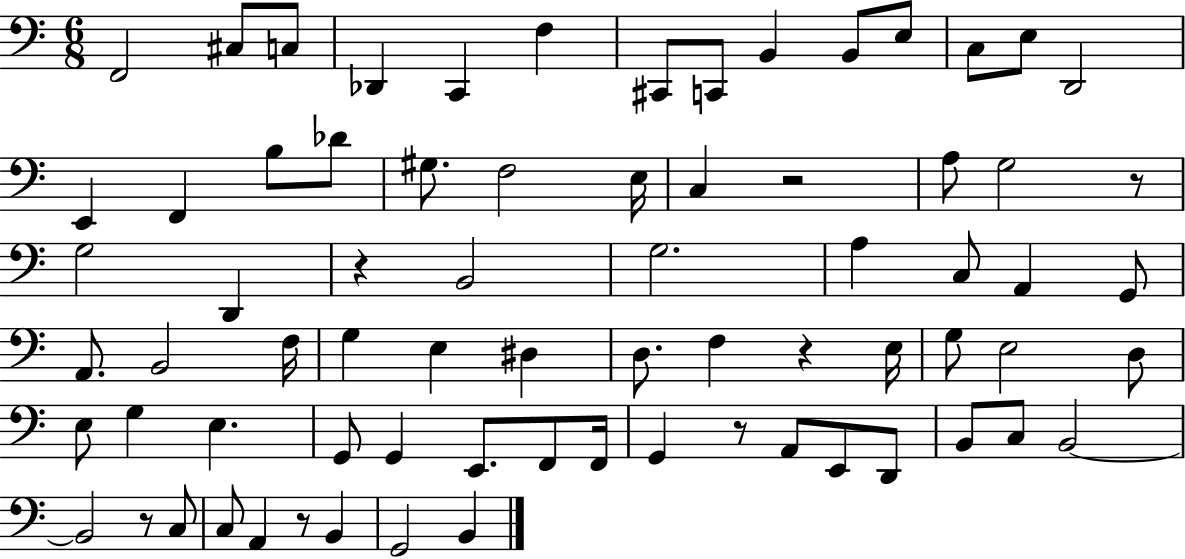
{
  \clef bass
  \numericTimeSignature
  \time 6/8
  \key c \major
  f,2 cis8 c8 | des,4 c,4 f4 | cis,8 c,8 b,4 b,8 e8 | c8 e8 d,2 | \break e,4 f,4 b8 des'8 | gis8. f2 e16 | c4 r2 | a8 g2 r8 | \break g2 d,4 | r4 b,2 | g2. | a4 c8 a,4 g,8 | \break a,8. b,2 f16 | g4 e4 dis4 | d8. f4 r4 e16 | g8 e2 d8 | \break e8 g4 e4. | g,8 g,4 e,8. f,8 f,16 | g,4 r8 a,8 e,8 d,8 | b,8 c8 b,2~ | \break b,2 r8 c8 | c8 a,4 r8 b,4 | g,2 b,4 | \bar "|."
}